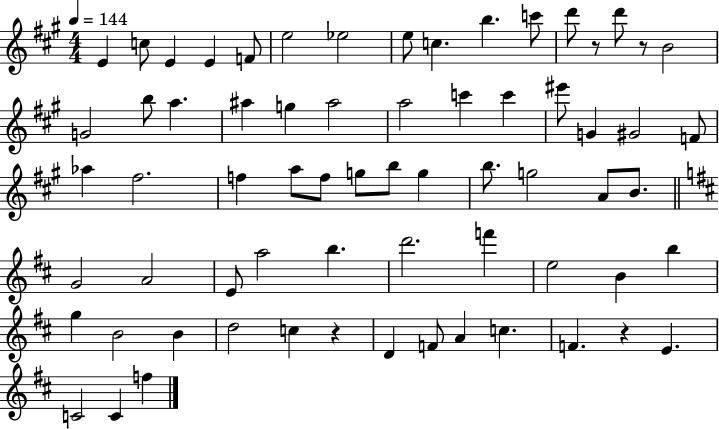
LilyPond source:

{
  \clef treble
  \numericTimeSignature
  \time 4/4
  \key a \major
  \tempo 4 = 144
  e'4 c''8 e'4 e'4 f'8 | e''2 ees''2 | e''8 c''4. b''4. c'''8 | d'''8 r8 d'''8 r8 b'2 | \break g'2 b''8 a''4. | ais''4 g''4 ais''2 | a''2 c'''4 c'''4 | eis'''8 g'4 gis'2 f'8 | \break aes''4 fis''2. | f''4 a''8 f''8 g''8 b''8 g''4 | b''8. g''2 a'8 b'8. | \bar "||" \break \key d \major g'2 a'2 | e'8 a''2 b''4. | d'''2. f'''4 | e''2 b'4 b''4 | \break g''4 b'2 b'4 | d''2 c''4 r4 | d'4 f'8 a'4 c''4. | f'4. r4 e'4. | \break c'2 c'4 f''4 | \bar "|."
}